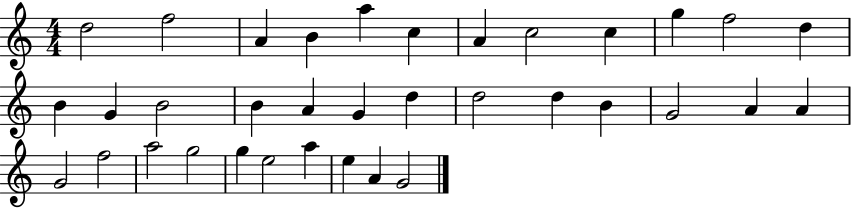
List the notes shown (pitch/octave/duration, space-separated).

D5/h F5/h A4/q B4/q A5/q C5/q A4/q C5/h C5/q G5/q F5/h D5/q B4/q G4/q B4/h B4/q A4/q G4/q D5/q D5/h D5/q B4/q G4/h A4/q A4/q G4/h F5/h A5/h G5/h G5/q E5/h A5/q E5/q A4/q G4/h